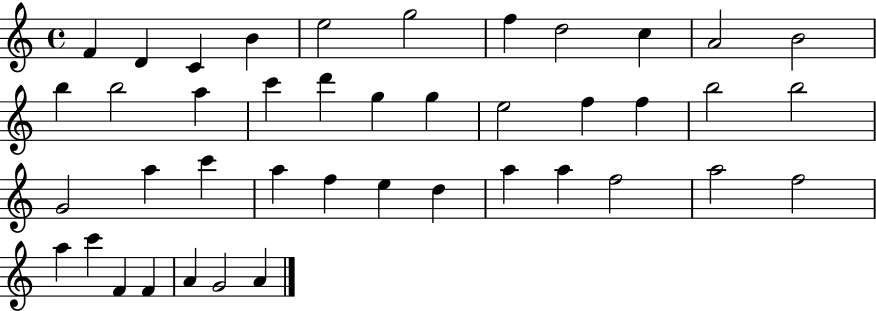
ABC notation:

X:1
T:
M:C
L:1/8
K:C
F2 D2 C2 B2 | e4 g4 | f2 d4 c2 | A4 B4 |
b2 b4 a2 | c'2 d'2 g2 g2 | e4 f2 f2 | b4 b4 |
G4 a2 c'2 | a2 f2 e2 d2 | a2 a2 f4 | a4 f4 |
a2 c'2 F2 F2 | A2 G4 A2 |]